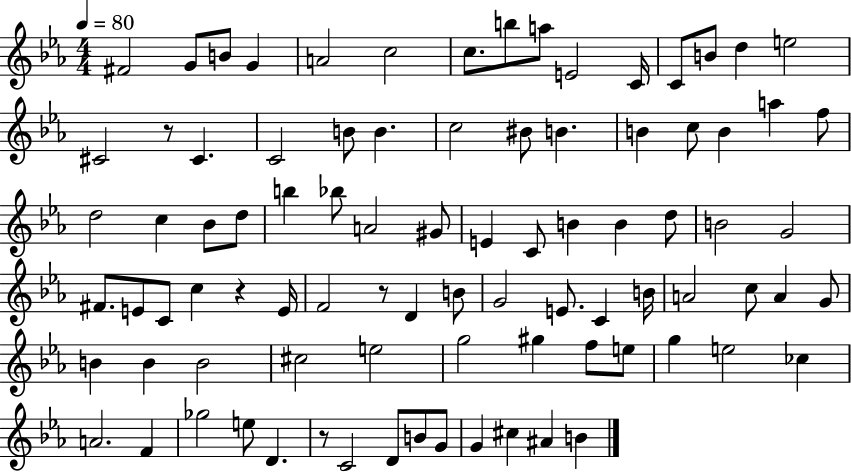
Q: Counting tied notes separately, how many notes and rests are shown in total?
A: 88